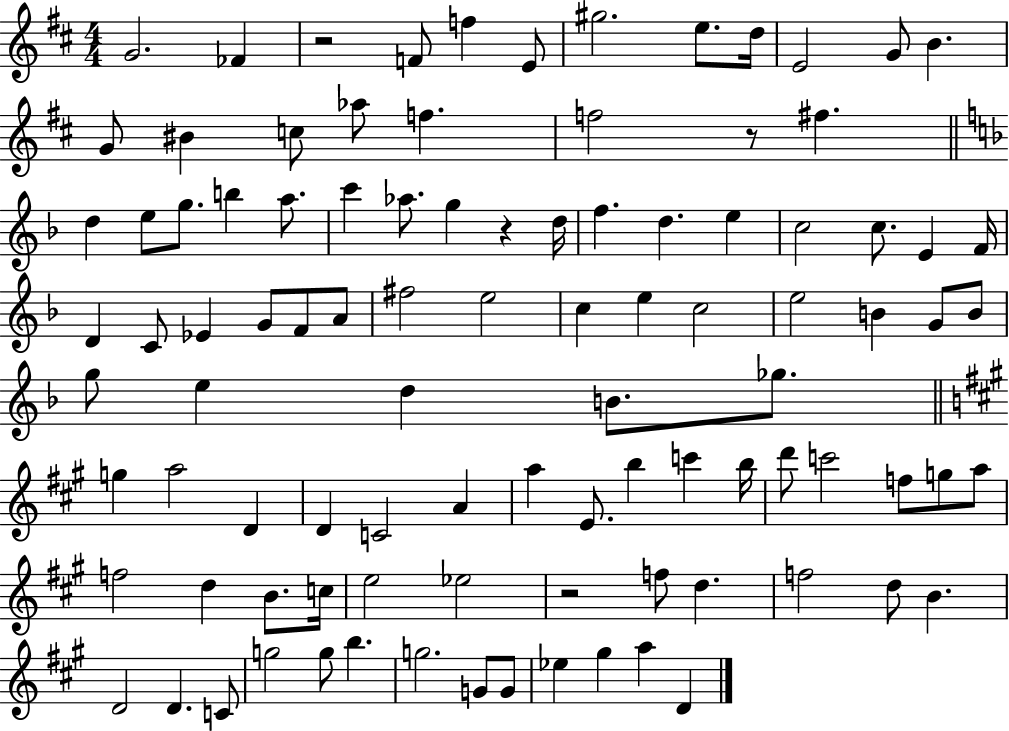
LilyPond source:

{
  \clef treble
  \numericTimeSignature
  \time 4/4
  \key d \major
  g'2. fes'4 | r2 f'8 f''4 e'8 | gis''2. e''8. d''16 | e'2 g'8 b'4. | \break g'8 bis'4 c''8 aes''8 f''4. | f''2 r8 fis''4. | \bar "||" \break \key d \minor d''4 e''8 g''8. b''4 a''8. | c'''4 aes''8. g''4 r4 d''16 | f''4. d''4. e''4 | c''2 c''8. e'4 f'16 | \break d'4 c'8 ees'4 g'8 f'8 a'8 | fis''2 e''2 | c''4 e''4 c''2 | e''2 b'4 g'8 b'8 | \break g''8 e''4 d''4 b'8. ges''8. | \bar "||" \break \key a \major g''4 a''2 d'4 | d'4 c'2 a'4 | a''4 e'8. b''4 c'''4 b''16 | d'''8 c'''2 f''8 g''8 a''8 | \break f''2 d''4 b'8. c''16 | e''2 ees''2 | r2 f''8 d''4. | f''2 d''8 b'4. | \break d'2 d'4. c'8 | g''2 g''8 b''4. | g''2. g'8 g'8 | ees''4 gis''4 a''4 d'4 | \break \bar "|."
}